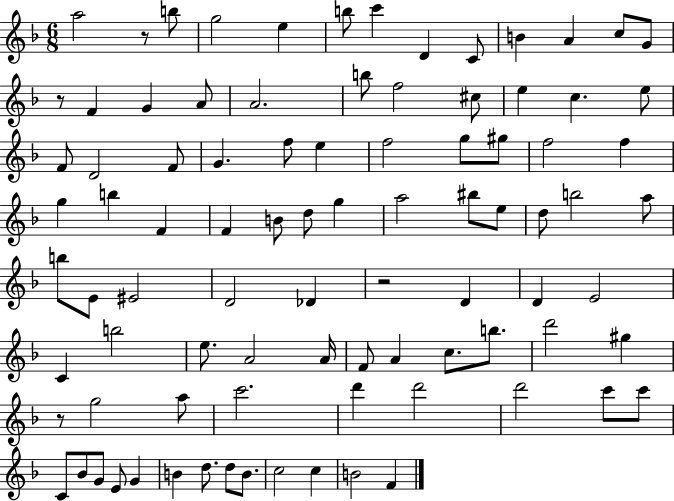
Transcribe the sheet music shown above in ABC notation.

X:1
T:
M:6/8
L:1/8
K:F
a4 z =b | g4 e2 | =b c'2 D2 C | =B2 A2 c G |
z F2 G2 A | A6 | =b f4 ^c | e2 c3 e |
F D4 F | G3 f e2 | f4 g ^g | f4 f2 |
g2 =b2 F2 | F2 =B d g2 | a4 ^b e | d =b4 a |
=b E ^E4 | D4 _D2 | z4 D2 | D2 E4 |
C2 =b4 | e3/2 A4 A/2 | F A2 c3/2 =b3/2 | d'4 ^g2 |
z g4 a | c'6 | d'2 d'4 | d'4 c' c' |
C B G E G2 | =B2 d3/2 d =B3/2 | c4 c2 | =B4 F2 |]